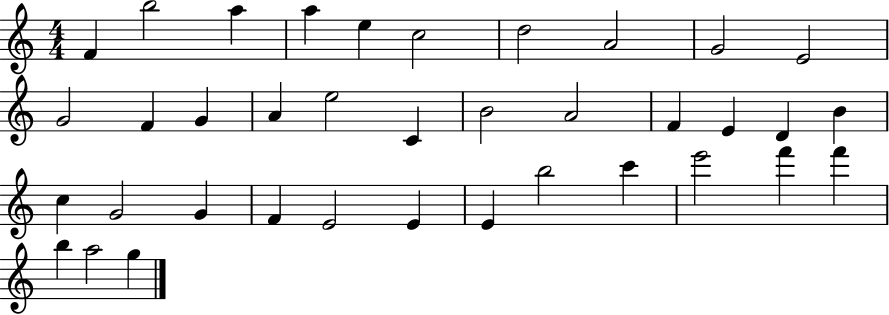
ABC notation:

X:1
T:
M:4/4
L:1/8
K:C
F2 b4 a2 | a2 e2 c4 | d4 A4 | G4 E4 |
G4 F2 G2 | A2 e4 C2 | B4 A4 | F2 E2 D2 B2 |
c2 G4 G2 | F2 E4 E2 | E2 b4 c'2 | e'4 f'2 f'2 |
b2 a4 g2 |]